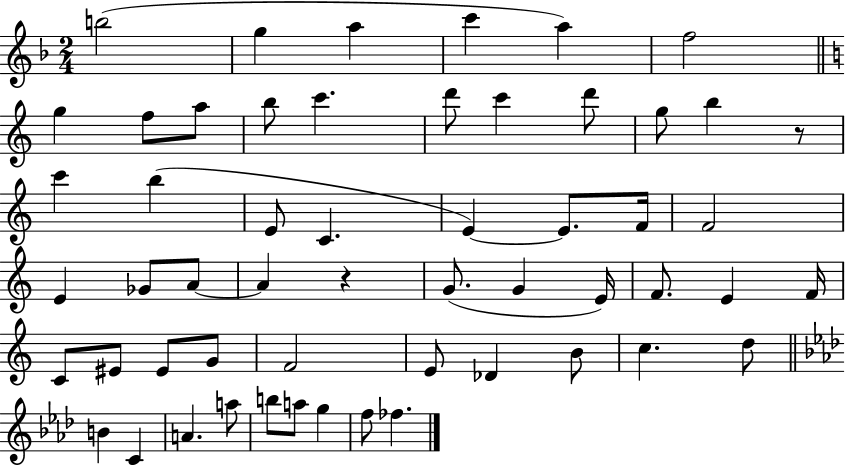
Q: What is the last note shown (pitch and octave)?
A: Fb5